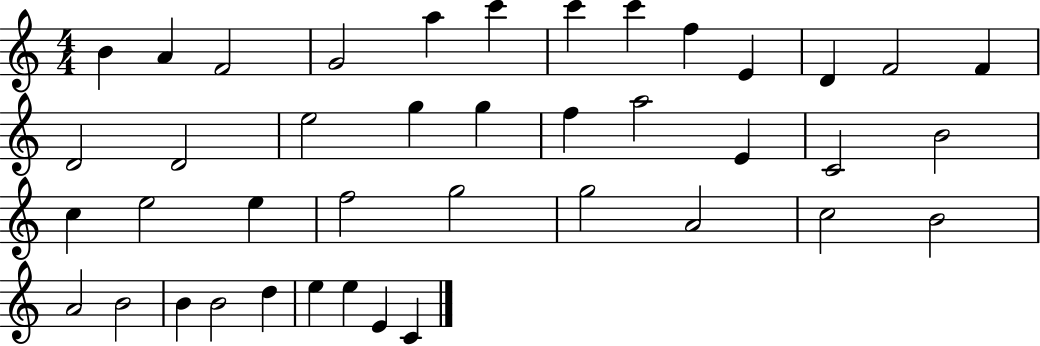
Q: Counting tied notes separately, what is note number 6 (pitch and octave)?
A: C6